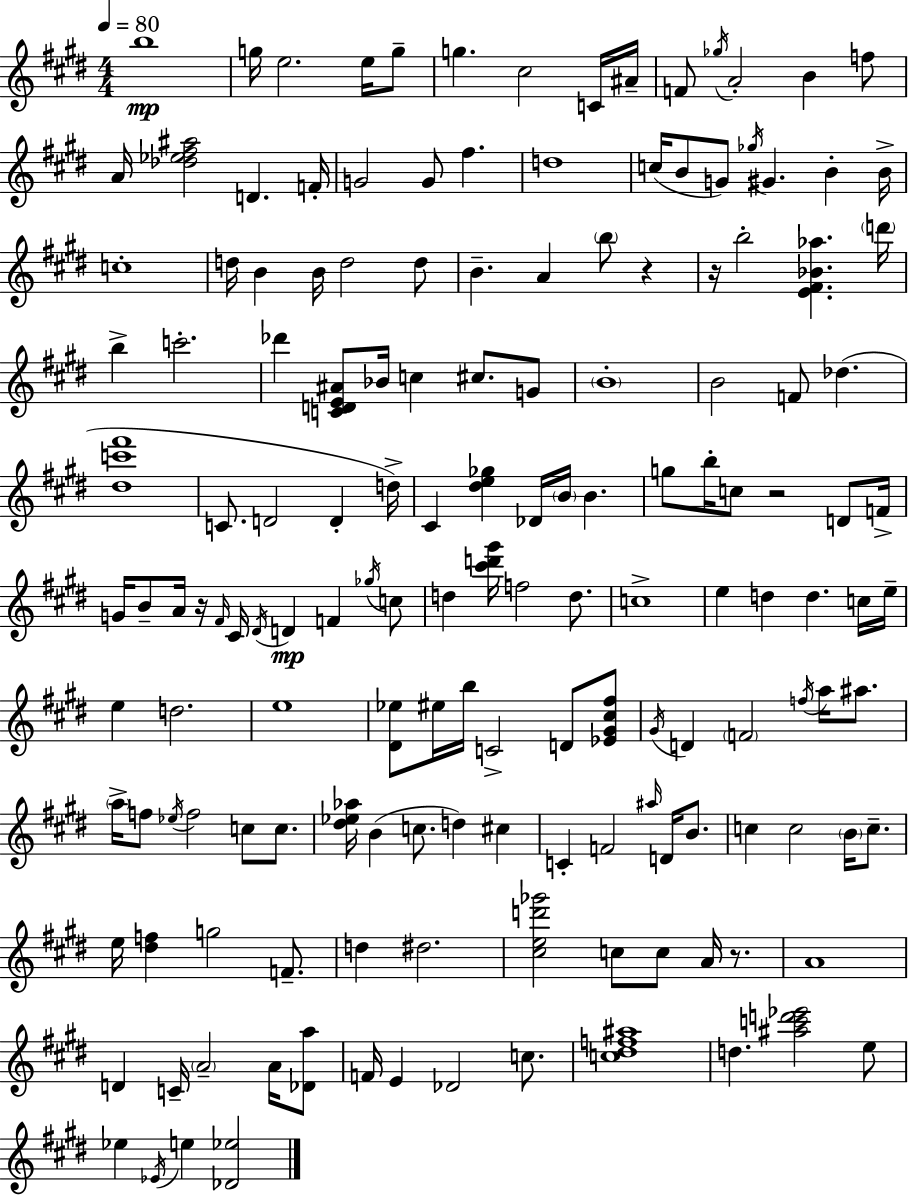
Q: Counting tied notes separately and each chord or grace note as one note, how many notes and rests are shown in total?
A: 156